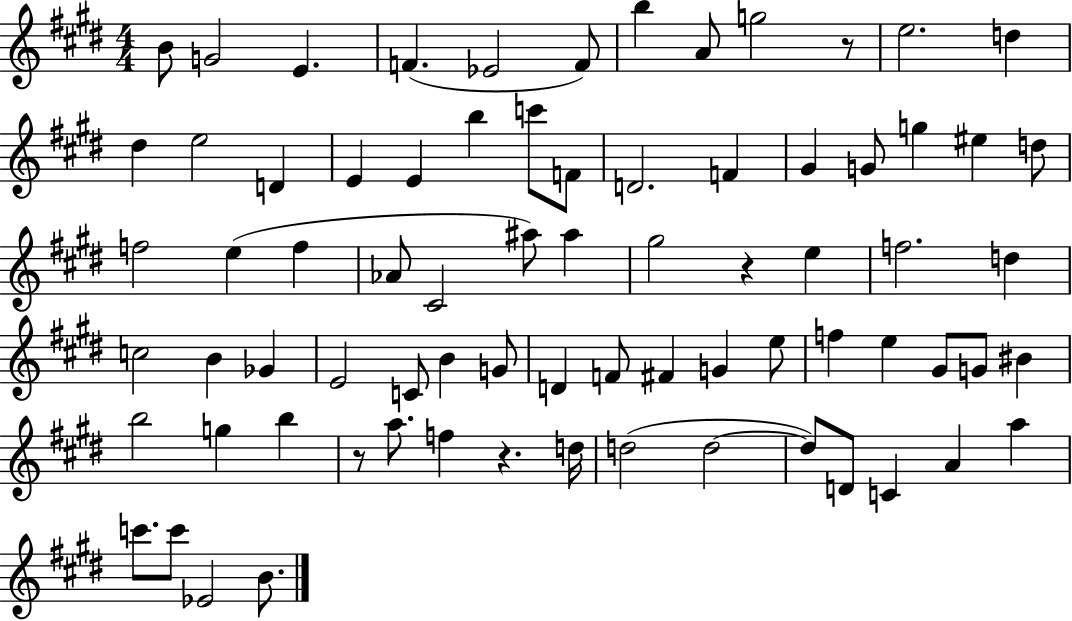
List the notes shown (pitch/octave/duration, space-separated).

B4/e G4/h E4/q. F4/q. Eb4/h F4/e B5/q A4/e G5/h R/e E5/h. D5/q D#5/q E5/h D4/q E4/q E4/q B5/q C6/e F4/e D4/h. F4/q G#4/q G4/e G5/q E#5/q D5/e F5/h E5/q F5/q Ab4/e C#4/h A#5/e A#5/q G#5/h R/q E5/q F5/h. D5/q C5/h B4/q Gb4/q E4/h C4/e B4/q G4/e D4/q F4/e F#4/q G4/q E5/e F5/q E5/q G#4/e G4/e B#4/q B5/h G5/q B5/q R/e A5/e. F5/q R/q. D5/s D5/h D5/h D5/e D4/e C4/q A4/q A5/q C6/e. C6/e Eb4/h B4/e.